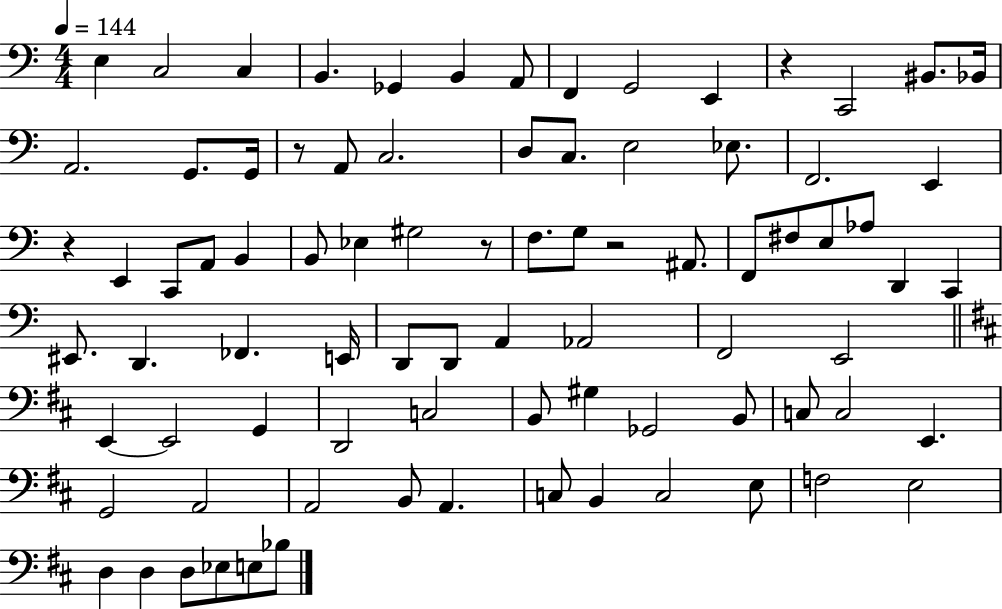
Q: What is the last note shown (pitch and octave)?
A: Bb3